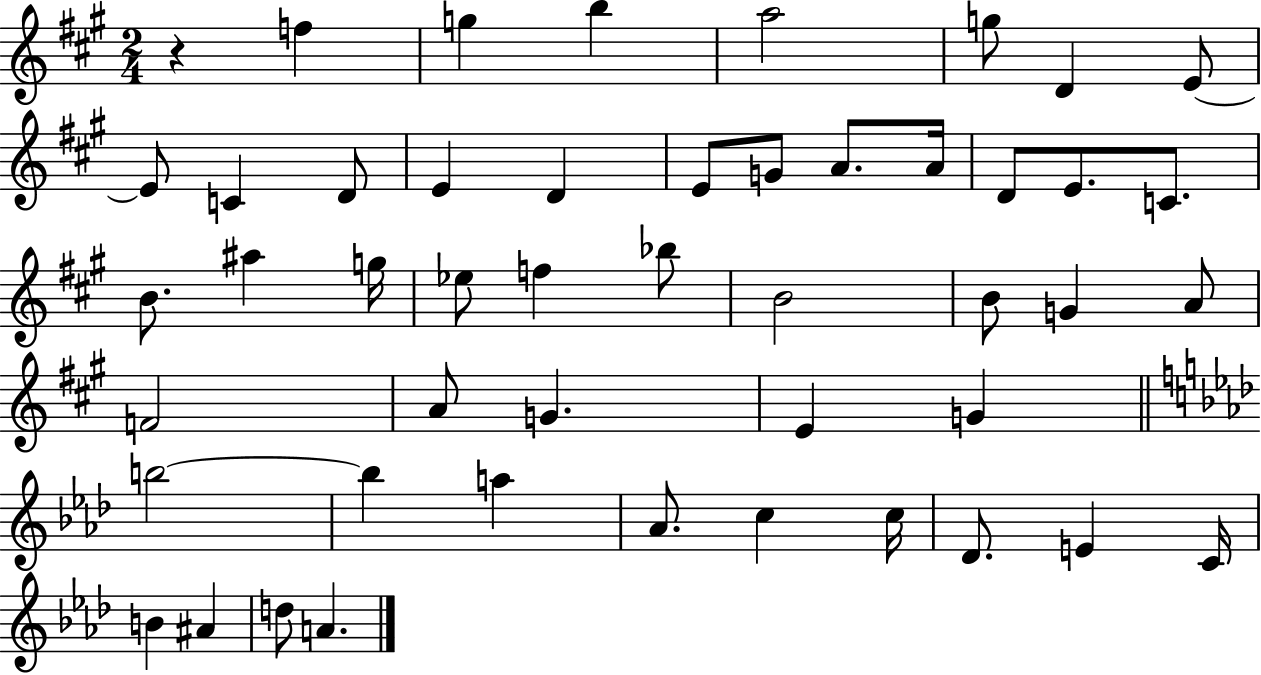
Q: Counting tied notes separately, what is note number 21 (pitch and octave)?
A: A#5